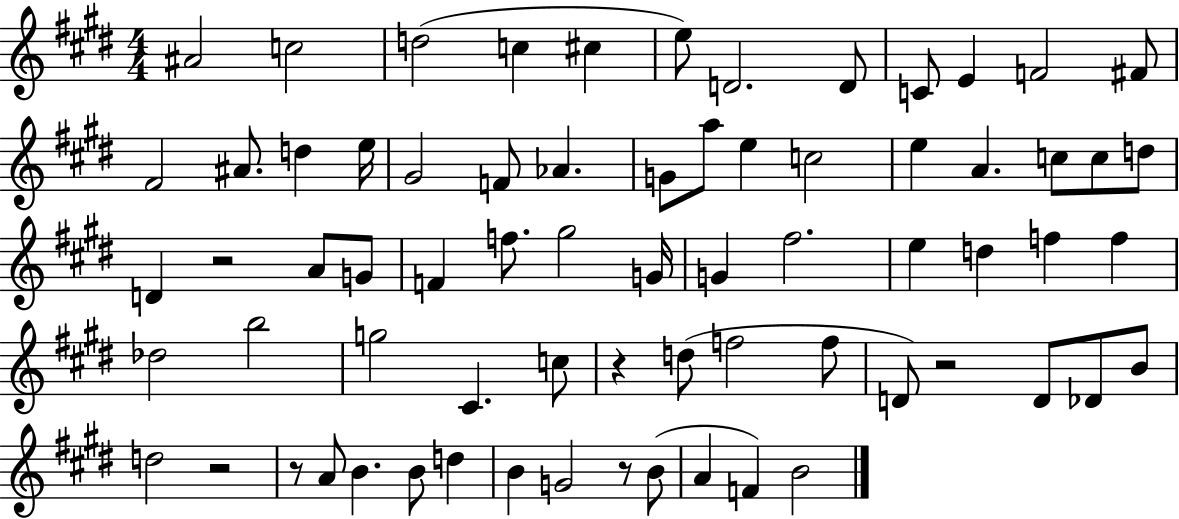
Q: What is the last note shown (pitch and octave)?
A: B4